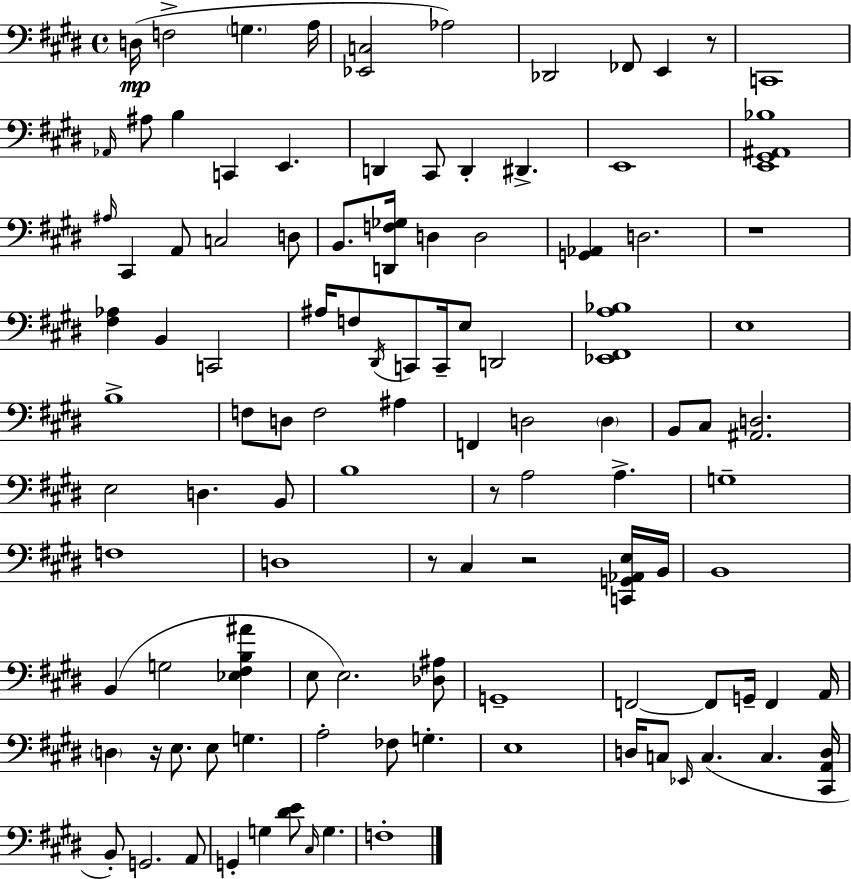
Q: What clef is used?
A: bass